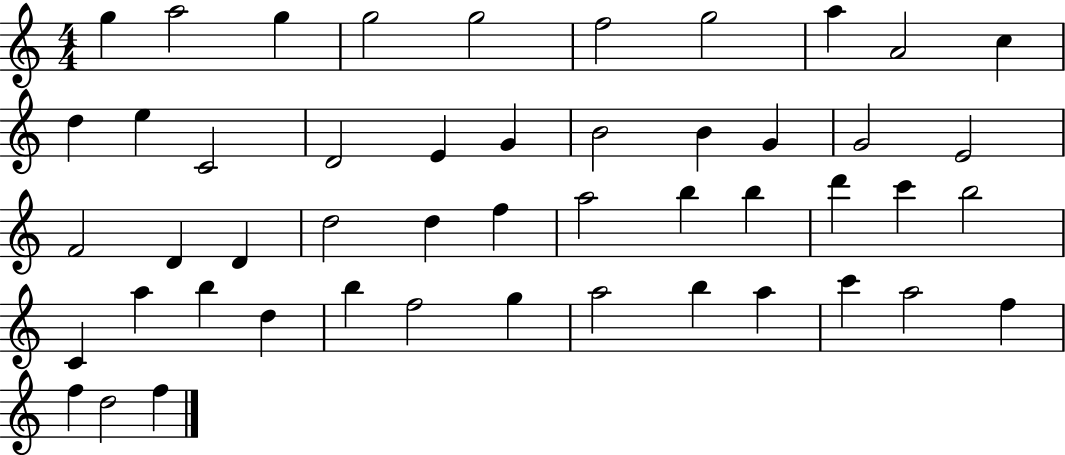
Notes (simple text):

G5/q A5/h G5/q G5/h G5/h F5/h G5/h A5/q A4/h C5/q D5/q E5/q C4/h D4/h E4/q G4/q B4/h B4/q G4/q G4/h E4/h F4/h D4/q D4/q D5/h D5/q F5/q A5/h B5/q B5/q D6/q C6/q B5/h C4/q A5/q B5/q D5/q B5/q F5/h G5/q A5/h B5/q A5/q C6/q A5/h F5/q F5/q D5/h F5/q